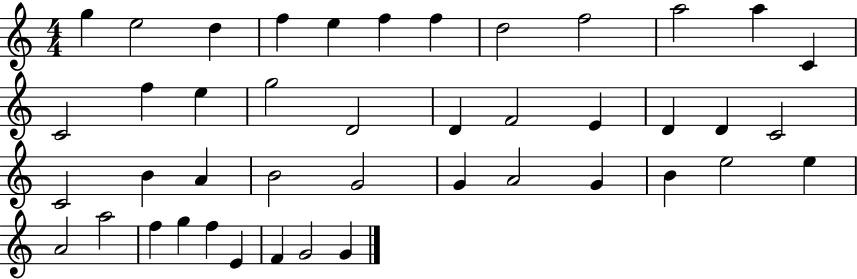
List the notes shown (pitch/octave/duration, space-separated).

G5/q E5/h D5/q F5/q E5/q F5/q F5/q D5/h F5/h A5/h A5/q C4/q C4/h F5/q E5/q G5/h D4/h D4/q F4/h E4/q D4/q D4/q C4/h C4/h B4/q A4/q B4/h G4/h G4/q A4/h G4/q B4/q E5/h E5/q A4/h A5/h F5/q G5/q F5/q E4/q F4/q G4/h G4/q